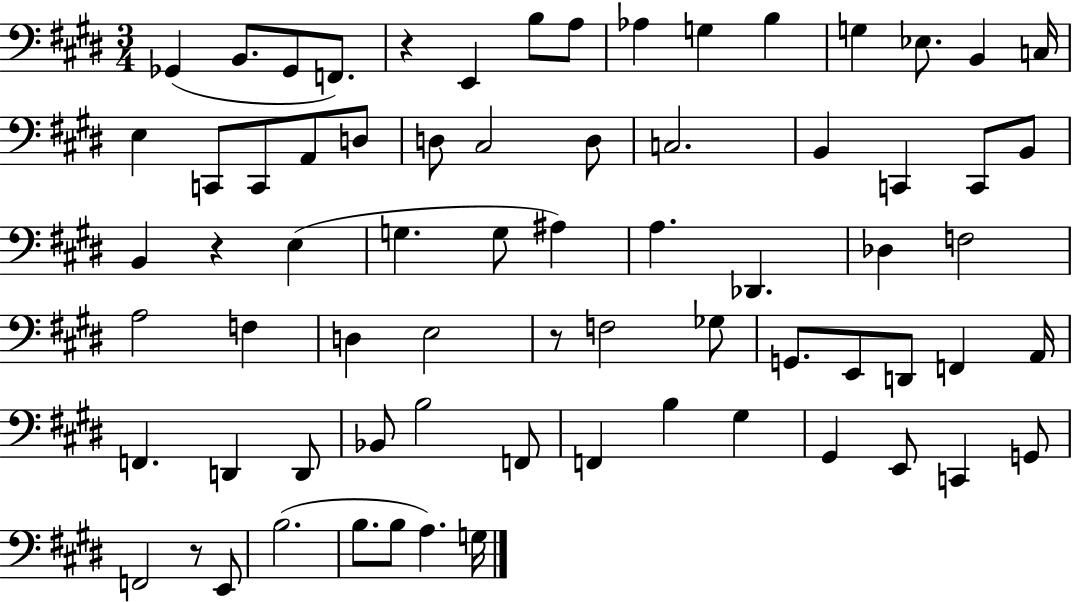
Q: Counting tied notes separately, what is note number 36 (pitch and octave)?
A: F3